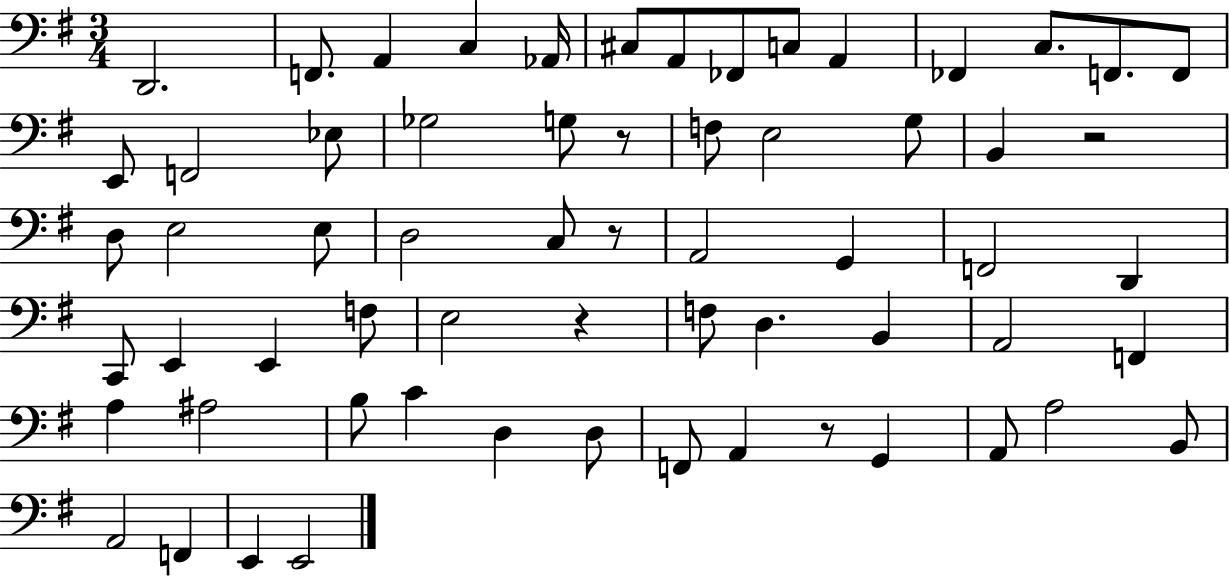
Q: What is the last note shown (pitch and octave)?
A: E2